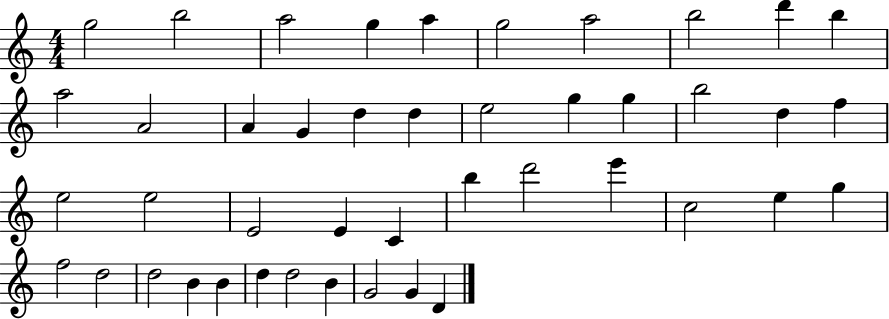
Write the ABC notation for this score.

X:1
T:
M:4/4
L:1/8
K:C
g4 b4 | a4 g2 a2 | g4 a4 | b4 d'2 b2 |
a4 A4 | A2 G2 d2 d2 | e4 g2 g2 | b4 d2 f2 |
e4 e4 | E4 E2 C2 | b2 d'4 e'2 | c4 e2 g2 |
f4 d4 | d4 B2 B2 | d2 d4 B2 | G4 G2 D2 |]